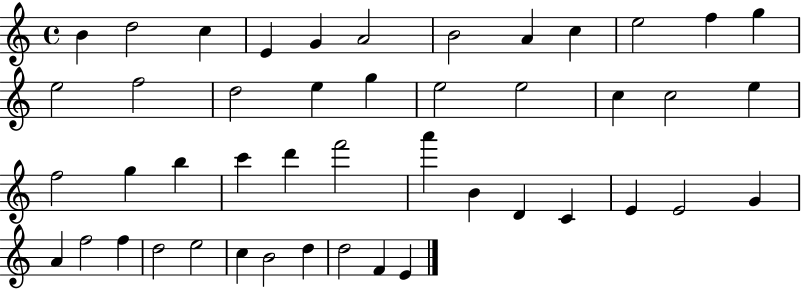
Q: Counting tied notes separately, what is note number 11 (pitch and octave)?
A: F5